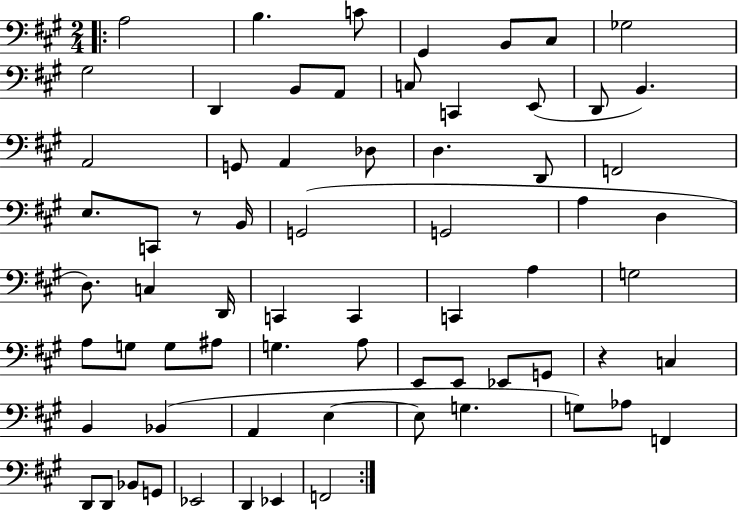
A3/h B3/q. C4/e G#2/q B2/e C#3/e Gb3/h G#3/h D2/q B2/e A2/e C3/e C2/q E2/e D2/e B2/q. A2/h G2/e A2/q Db3/e D3/q. D2/e F2/h E3/e. C2/e R/e B2/s G2/h G2/h A3/q D3/q D3/e. C3/q D2/s C2/q C2/q C2/q A3/q G3/h A3/e G3/e G3/e A#3/e G3/q. A3/e E2/e E2/e Eb2/e G2/e R/q C3/q B2/q Bb2/q A2/q E3/q E3/e G3/q. G3/e Ab3/e F2/q D2/e D2/e Bb2/e G2/e Eb2/h D2/q Eb2/q F2/h